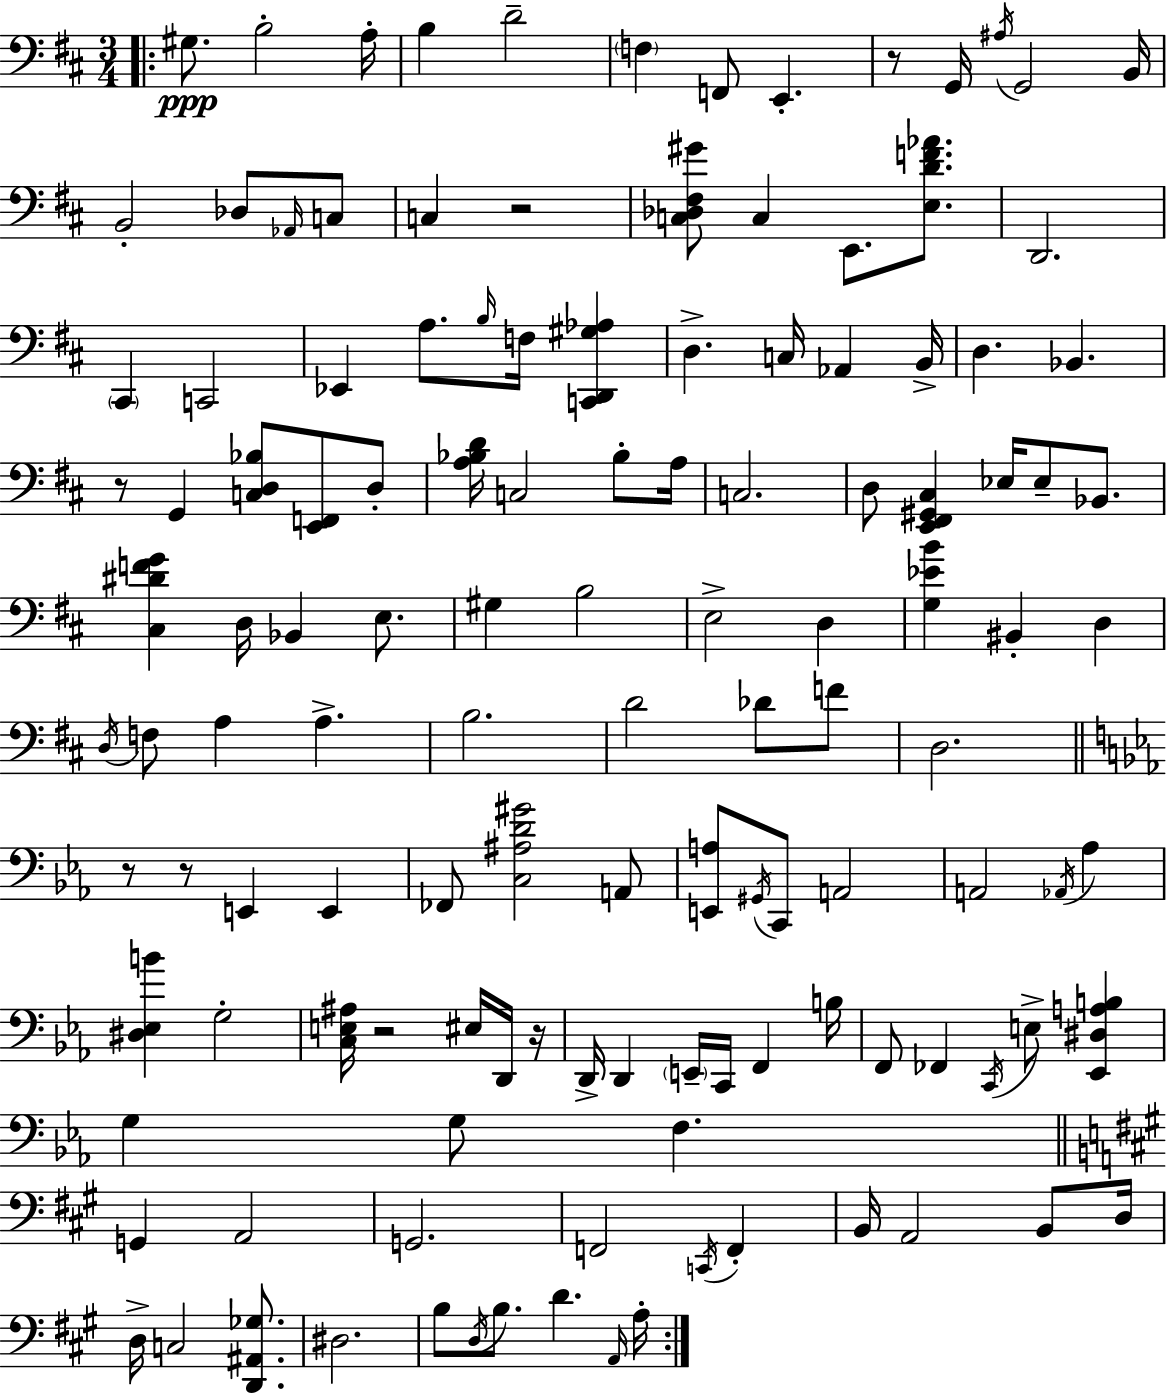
X:1
T:
M:3/4
L:1/8
K:D clef=bass
|: !ppp!^G,3/2 .B,4 .A,/2 | B,2 !tenuto!D4 | =F,2 =F,, .E,,3 | z G,,/2 {/^A,/2} G,,4 B,,/2 |
.B,,4 _D, {_A,,/2} =C, | =C,2 z4 | [=C,_D,F,^G] =C,2 E,,3/2 [E,=D=F_A]3/2 | D,,6 |
C,,2 =C,,4 | _E,,2 A,3/2 {B,/2} =F,/2 [=C,,D,,^G,_A,]2 | !accent!D,3 =C,/2 _A,,2 !accent!B,,/2 | D,3 _B,,3 |
z G,,2 [=C,D,_B,] [E,,=F,,] .D, | [A,_B,D]/2 =C,4 ._B, A,/2 | =C,6 | D, [E,,F,,^G,,C,]2 _E,/2 !tenuto!_E, _B,,3/2 |
[C,^D=FG]2 =D,/2 _B,,2 E,3/2 | ^G,2 B,4 | !accent!E,4 D,2 | [G,_EB]2 .^B,,2 D,2 |
{/D,/2} =F, A,2 !accent!A,3 | B,6 | D4 _D =F | D,6 ||
K:Cm clef=bass
z z =E,,2 =E,,2 | _F,, [C,^A,D^G]4 =A,, | [=E,,=A,] {/^G,,/2} C,, =A,,4 | =A,,4 {/_A,,/2} _A,2 |
[^D,E,=B]2 .G,4 | [C,=E,^A,]/2 z4 ^E,/2 D,,/2 z/2 | !accent!D,,/2 D,,2 !tenuto!=E,,/2 C,,/2 F,,2 =B,/2 | F,, _F,,2 {/C,,/2} !accent!=E, [_E,,^D,=A,=B,]2 |
G,2 G, F,3 ||
K:A clef=bass
=G,,2 A,,4 | =G,,6 | =F,,4 {/=C,,/2} .=F,,2 | B,,/2 A,,4 B,, D,/2 |
!accent!D,/2 =C,4 [D,,^A,,_G,]3/2 | ^D,6 | B, {/D,/2} B,3/2 D3 {A,,/2} .A,/2 :|